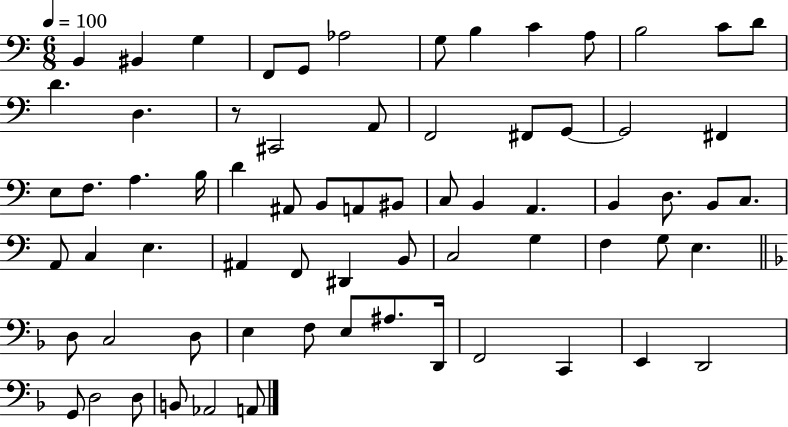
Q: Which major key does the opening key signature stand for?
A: C major